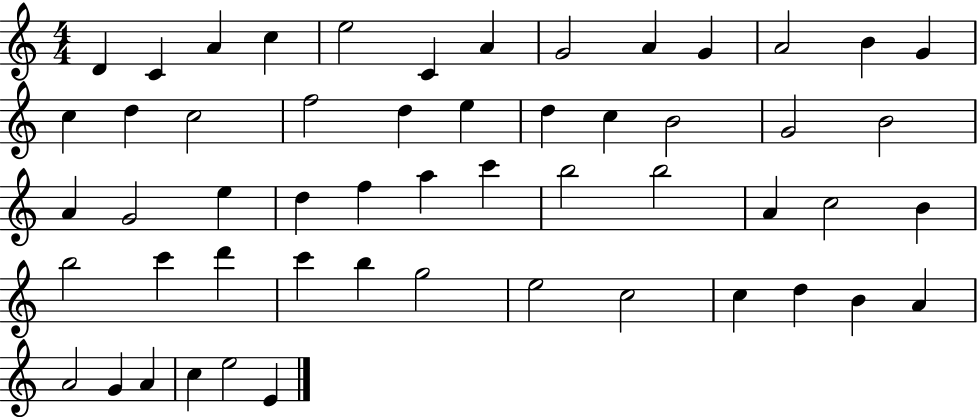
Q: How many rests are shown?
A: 0